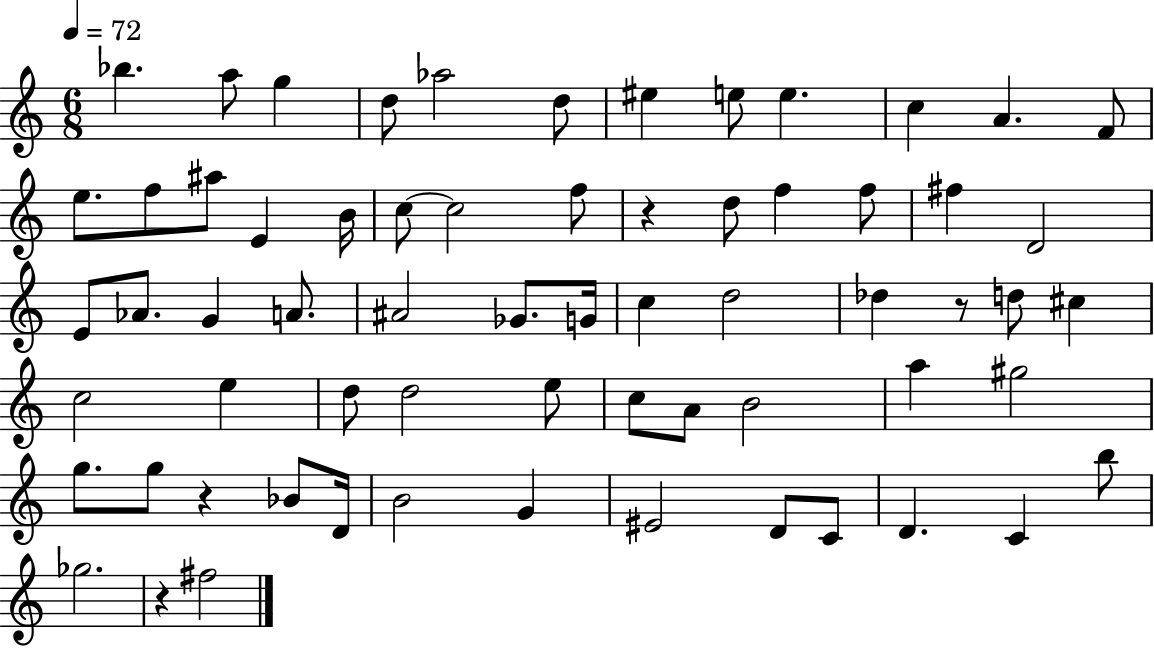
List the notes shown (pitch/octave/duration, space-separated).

Bb5/q. A5/e G5/q D5/e Ab5/h D5/e E#5/q E5/e E5/q. C5/q A4/q. F4/e E5/e. F5/e A#5/e E4/q B4/s C5/e C5/h F5/e R/q D5/e F5/q F5/e F#5/q D4/h E4/e Ab4/e. G4/q A4/e. A#4/h Gb4/e. G4/s C5/q D5/h Db5/q R/e D5/e C#5/q C5/h E5/q D5/e D5/h E5/e C5/e A4/e B4/h A5/q G#5/h G5/e. G5/e R/q Bb4/e D4/s B4/h G4/q E#4/h D4/e C4/e D4/q. C4/q B5/e Gb5/h. R/q F#5/h